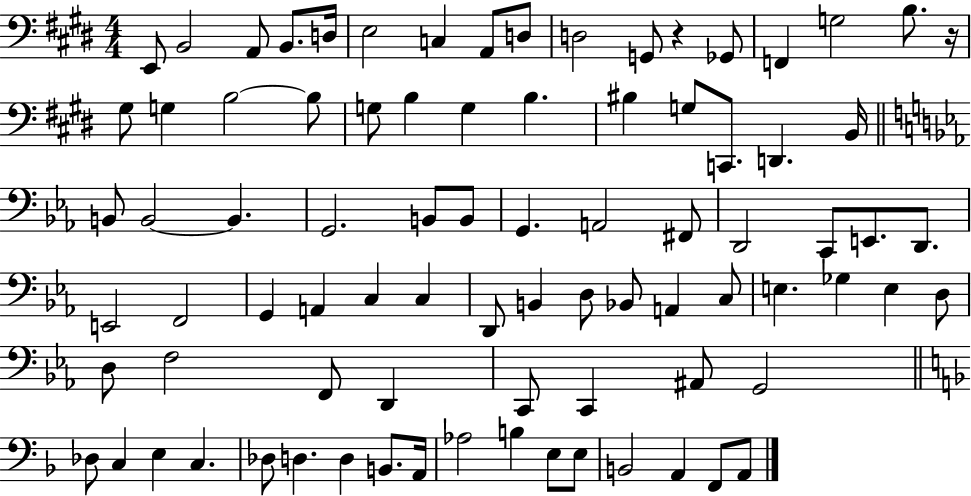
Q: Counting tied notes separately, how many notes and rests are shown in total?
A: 84